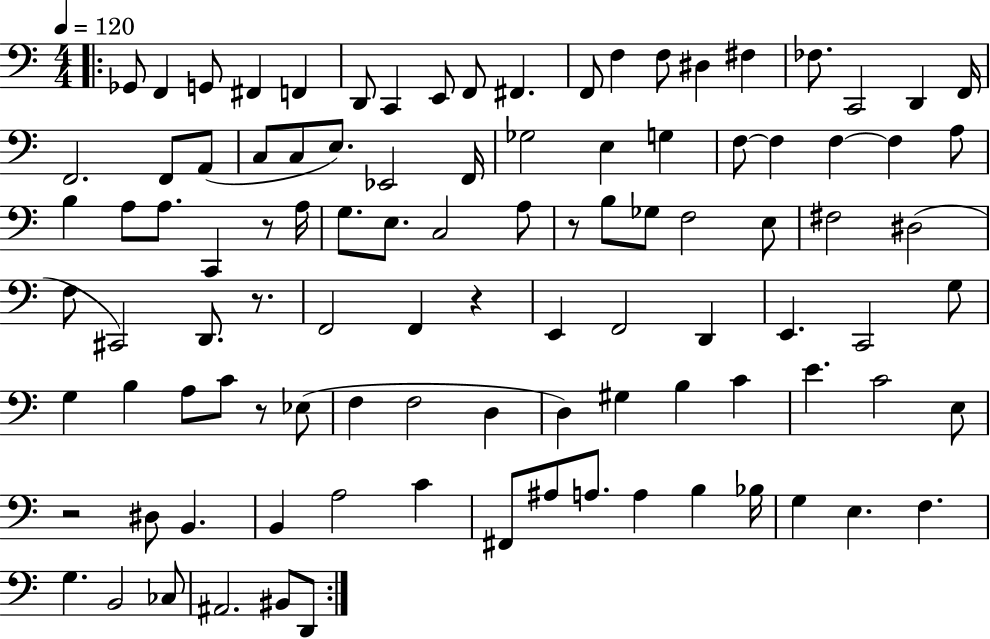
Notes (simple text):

Gb2/e F2/q G2/e F#2/q F2/q D2/e C2/q E2/e F2/e F#2/q. F2/e F3/q F3/e D#3/q F#3/q Fb3/e. C2/h D2/q F2/s F2/h. F2/e A2/e C3/e C3/e E3/e. Eb2/h F2/s Gb3/h E3/q G3/q F3/e F3/q F3/q F3/q A3/e B3/q A3/e A3/e. C2/q R/e A3/s G3/e. E3/e. C3/h A3/e R/e B3/e Gb3/e F3/h E3/e F#3/h D#3/h F3/e C#2/h D2/e. R/e. F2/h F2/q R/q E2/q F2/h D2/q E2/q. C2/h G3/e G3/q B3/q A3/e C4/e R/e Eb3/e F3/q F3/h D3/q D3/q G#3/q B3/q C4/q E4/q. C4/h E3/e R/h D#3/e B2/q. B2/q A3/h C4/q F#2/e A#3/e A3/e. A3/q B3/q Bb3/s G3/q E3/q. F3/q. G3/q. B2/h Cb3/e A#2/h. B#2/e D2/e